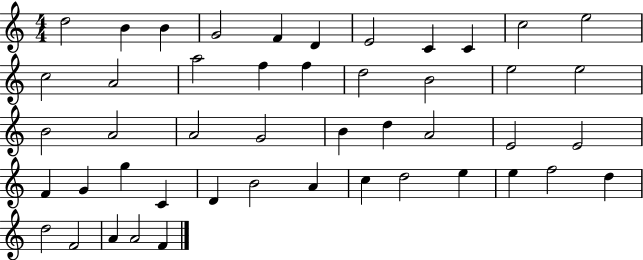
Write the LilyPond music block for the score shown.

{
  \clef treble
  \numericTimeSignature
  \time 4/4
  \key c \major
  d''2 b'4 b'4 | g'2 f'4 d'4 | e'2 c'4 c'4 | c''2 e''2 | \break c''2 a'2 | a''2 f''4 f''4 | d''2 b'2 | e''2 e''2 | \break b'2 a'2 | a'2 g'2 | b'4 d''4 a'2 | e'2 e'2 | \break f'4 g'4 g''4 c'4 | d'4 b'2 a'4 | c''4 d''2 e''4 | e''4 f''2 d''4 | \break d''2 f'2 | a'4 a'2 f'4 | \bar "|."
}